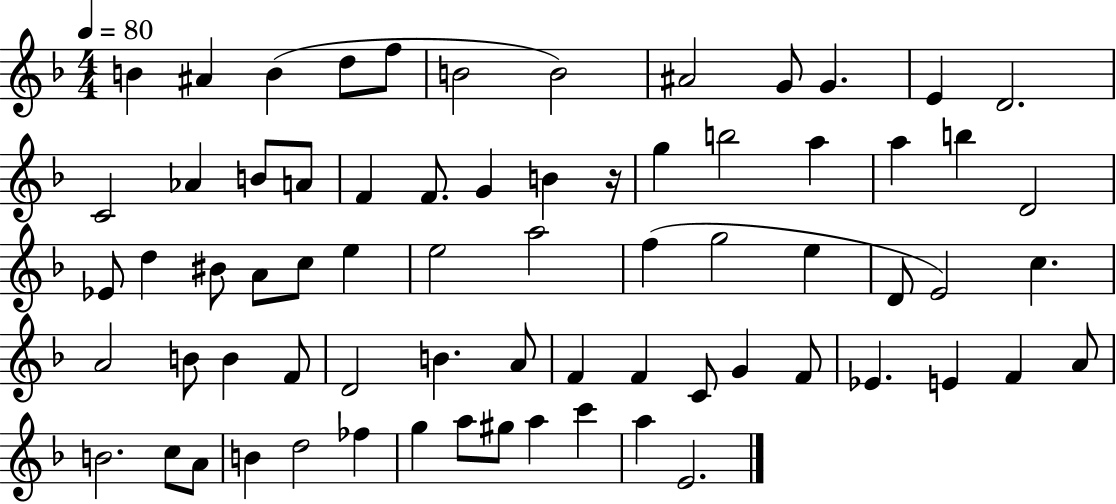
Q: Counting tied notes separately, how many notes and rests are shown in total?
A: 70